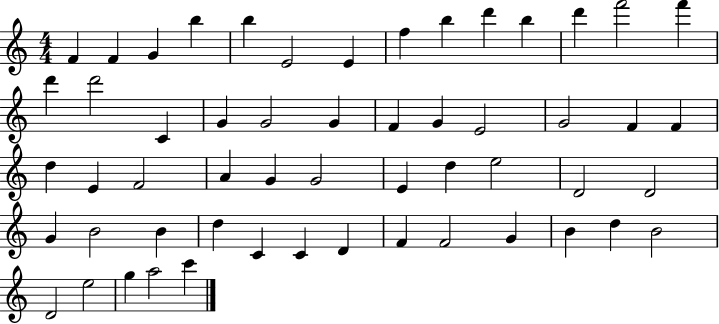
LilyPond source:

{
  \clef treble
  \numericTimeSignature
  \time 4/4
  \key c \major
  f'4 f'4 g'4 b''4 | b''4 e'2 e'4 | f''4 b''4 d'''4 b''4 | d'''4 f'''2 f'''4 | \break d'''4 d'''2 c'4 | g'4 g'2 g'4 | f'4 g'4 e'2 | g'2 f'4 f'4 | \break d''4 e'4 f'2 | a'4 g'4 g'2 | e'4 d''4 e''2 | d'2 d'2 | \break g'4 b'2 b'4 | d''4 c'4 c'4 d'4 | f'4 f'2 g'4 | b'4 d''4 b'2 | \break d'2 e''2 | g''4 a''2 c'''4 | \bar "|."
}